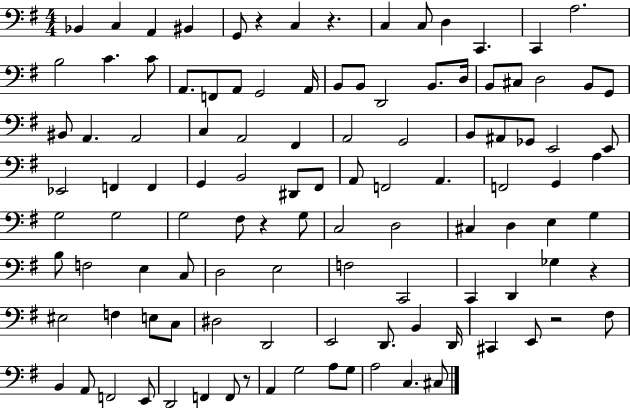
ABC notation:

X:1
T:
M:4/4
L:1/8
K:G clef=bass
_B,,2 C,2 A,,2 ^B,,2 | G,, z2 C,2 z3 | C,2 C, D,2 C,,3 | C,,2 A,6 |
B,4 C3 C | A,,3/2 =F,, A,, G,,4 A,,/2 | B,, B,, D,,4 B,,3/2 D,/2 | B,, ^C, D,4 B,, G,, |
^B,, A,,3 A,,4 | C,2 A,,4 F,,2 | A,,4 G,,4 | B,, ^A,, _G,, E,,4 E,, |
_E,,4 =F,,2 =F,,2 | G,,2 B,,4 ^D,, F,, | A,, =F,,4 A,,3 | =F,,4 G,,2 A,2 |
G,4 G,4 | G,4 F, z2 G, | C,4 D,4 | ^C,2 D,2 E,2 G,2 |
B, =F,4 E,2 C, | D,4 E,4 | =F,4 C,,4 | C,,2 D,,2 _G,2 z2 |
^E,4 =F,2 =E, C, | ^D,4 =D,,4 | E,,4 D,,3/2 B,,2 D,,/2 | ^C,,2 E,, z4 F, |
B,,2 A,, =F,,4 E,, | D,,4 =F,,2 =F,, z | A,,2 G,4 A, G, | A,4 C,3 ^C, |]